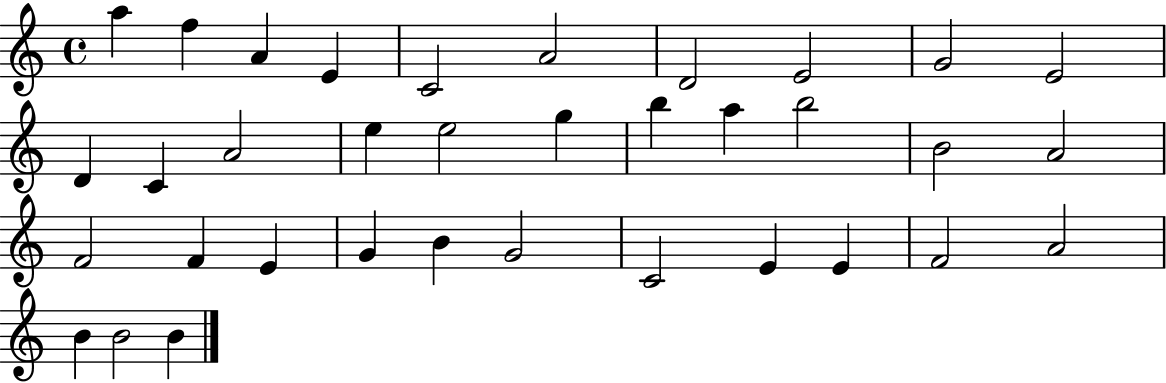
A5/q F5/q A4/q E4/q C4/h A4/h D4/h E4/h G4/h E4/h D4/q C4/q A4/h E5/q E5/h G5/q B5/q A5/q B5/h B4/h A4/h F4/h F4/q E4/q G4/q B4/q G4/h C4/h E4/q E4/q F4/h A4/h B4/q B4/h B4/q